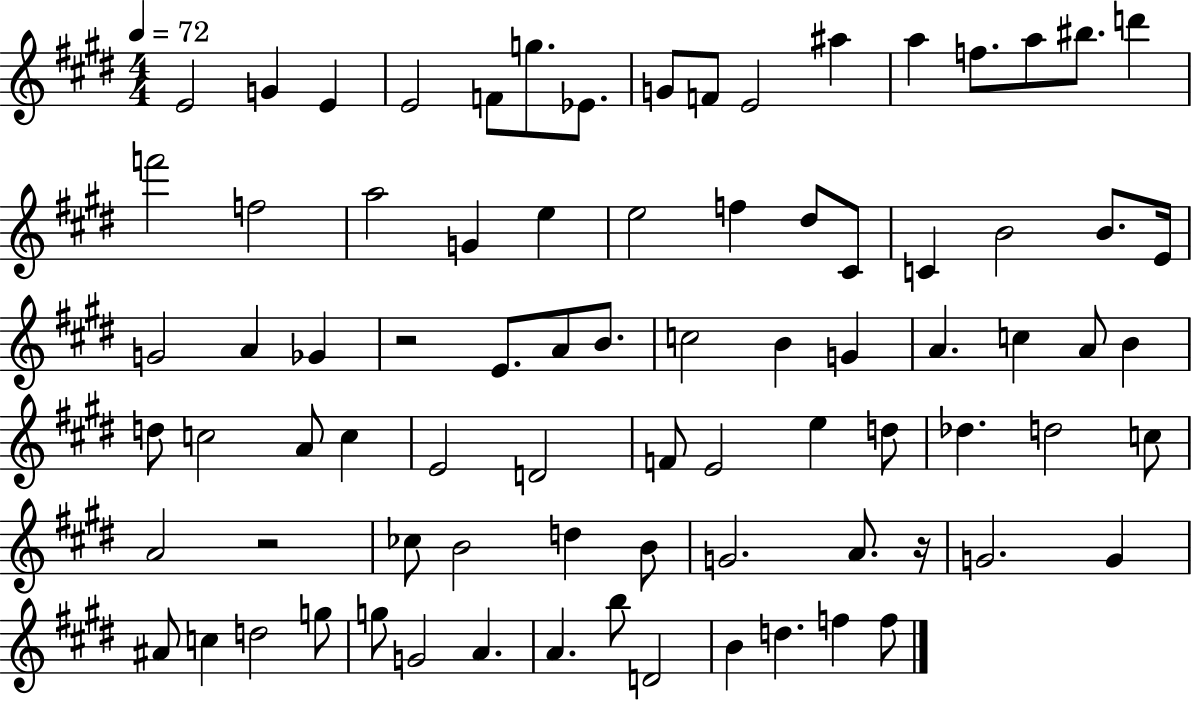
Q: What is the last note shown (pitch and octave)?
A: F5